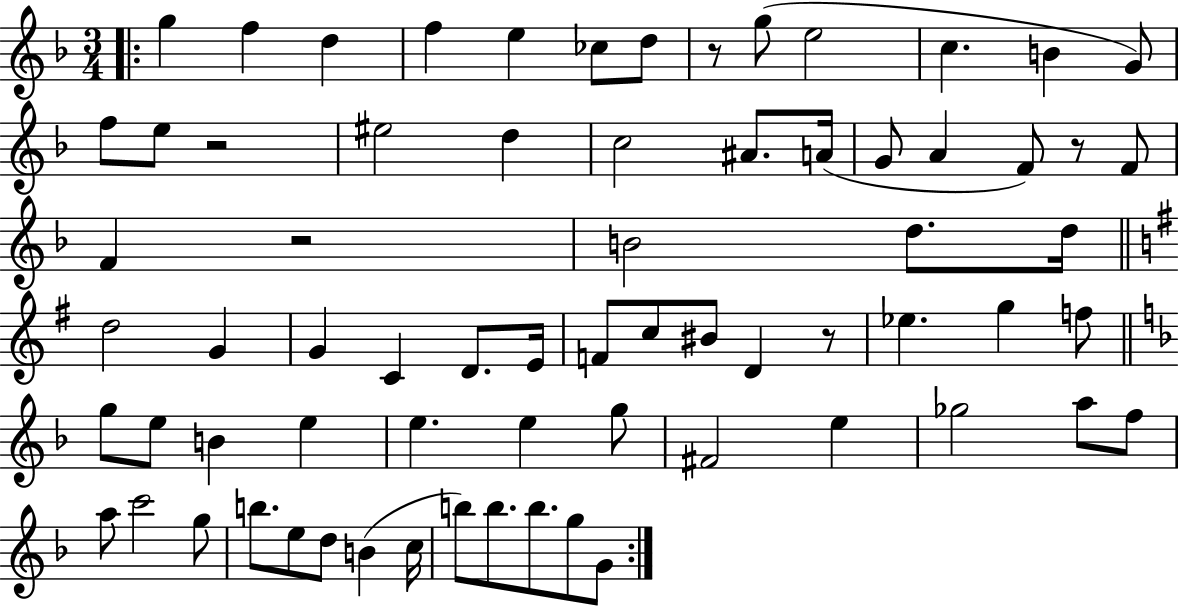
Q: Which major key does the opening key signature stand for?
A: F major